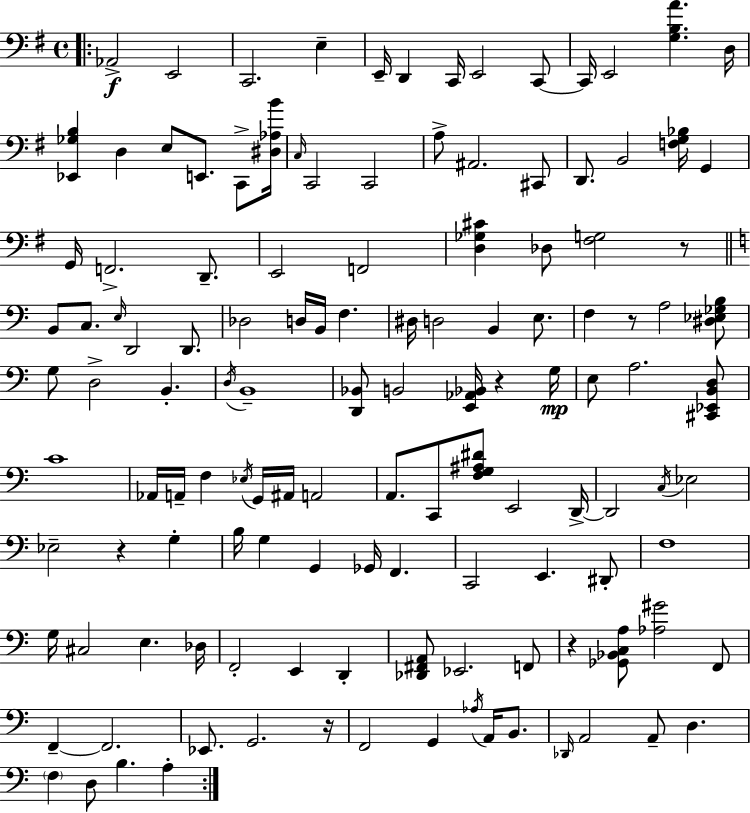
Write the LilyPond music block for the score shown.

{
  \clef bass
  \time 4/4
  \defaultTimeSignature
  \key e \minor
  \repeat volta 2 { \bar ".|:" aes,2->\f e,2 | c,2. e4-- | e,16-- d,4 c,16 e,2 c,8~ | c,16 e,2 <g b a'>4. d16 | \break <ees, ges b>4 d4 e8 e,8. c,8-> <dis aes b'>16 | \grace { c16 } c,2 c,2 | a8-> ais,2. cis,8 | d,8. b,2 <f g bes>16 g,4 | \break g,16 f,2.-> d,8.-- | e,2 f,2 | <d ges cis'>4 des8 <fis g>2 r8 | \bar "||" \break \key c \major b,8 c8. \grace { e16 } d,2 d,8. | des2 d16 b,16 f4. | dis16 d2 b,4 e8. | f4 r8 a2 <dis ees ges b>8 | \break g8 d2-> b,4.-. | \acciaccatura { d16 } b,1-- | <d, bes,>8 b,2 <e, aes, bes,>16 r4 g16\mp | e8 a2. <cis, ees, b, d>8 | \break c'1 | aes,16 a,16-- f4 \acciaccatura { ees16 } g,16 ais,16 a,2 | a,8. c,8 <f g ais dis'>8 e,2 d,16->~ | d,2 \acciaccatura { c16 } ees2 | \break ees2-- r4 g4-. | b16 g4 g,4 ges,16 f,4. | c,2 e,4. dis,8-. | f1 | \break g16 cis2 e4. des16 | f,2-. e,4 d,4-. | <des, fis, a,>8 ees,2. f,8 | r4 <ges, bes, c a>8 <aes gis'>2 f,8 | \break f,4--~ f,2. | ees,8. g,2. r16 | f,2 g,4 \acciaccatura { aes16 } a,16 b,8. | \grace { des,16 } a,2 a,8-- d4. | \break \parenthesize f4 d8 b4. a4-. | }
}